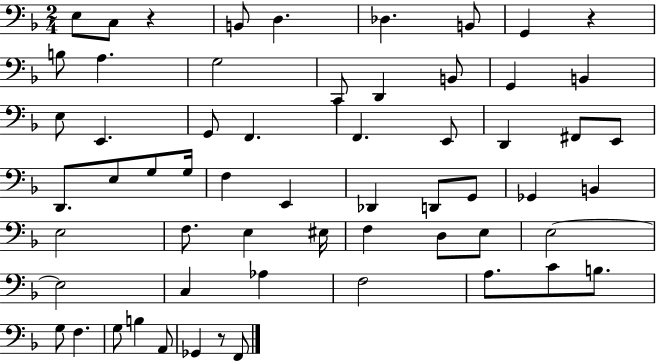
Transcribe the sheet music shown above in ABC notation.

X:1
T:
M:2/4
L:1/8
K:F clef=bass
E, C, z2 | =B,, D,3 | _D,3 =B,, | G,,2 z2 |
=B, A,3 | G,4 | C,, D,,2 =B,, | G,,2 =B,,2 |
E, E,,3 | G,, F,,3 | F,,3 E,, | D,,2 ^F,, E,, |
D,,3/2 E, G, G,/2 | F,2 E,,2 | _D,,2 =D,, G,, | _G,,2 =B,,2 |
E,4 | F,3/2 E,2 ^E,/2 | F,2 D, E, | E,4- |
E,4 | C,2 _A,2 | F,4 | A,3/2 C =B,3/2 |
G, F,3 | G, =B,2 A,, | _G,,2 z F,, |]